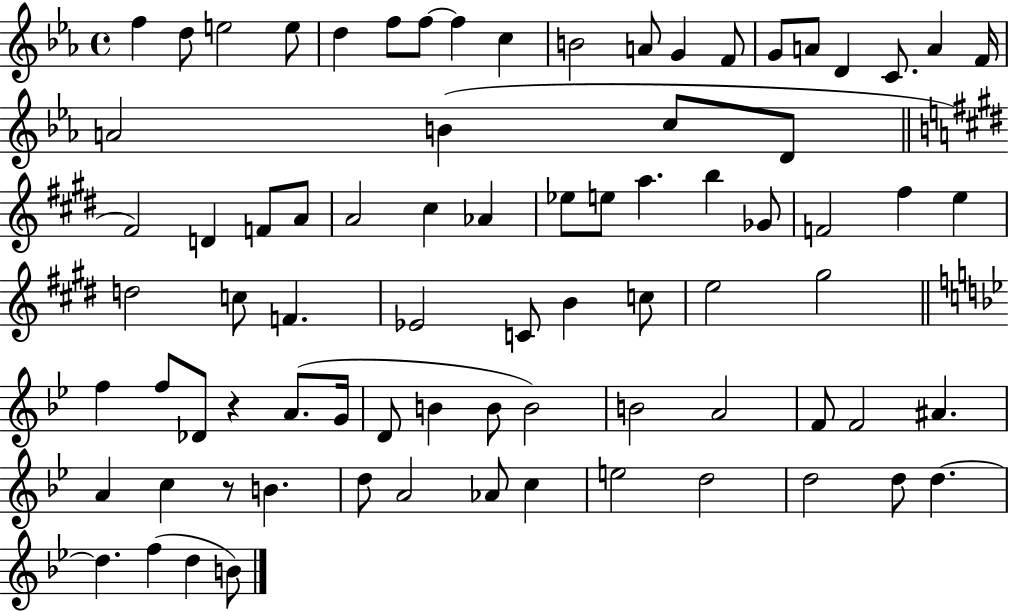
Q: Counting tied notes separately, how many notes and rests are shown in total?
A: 79